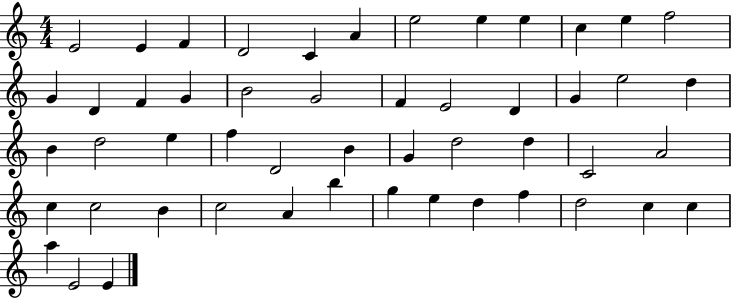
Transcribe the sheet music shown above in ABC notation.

X:1
T:
M:4/4
L:1/8
K:C
E4 E2 F2 | D4 C2 A2 | e4 e2 e2 | c2 e2 f4 |
G2 D2 F2 G2 | B4 G4 | F2 E4 D2 | G2 e4 d2 |
B2 d4 e2 | f2 D4 B2 | G2 d4 d2 | C4 A4 |
c2 c4 B2 | c4 A2 b2 | g2 e2 d2 f2 | d4 c2 c2 |
a2 E4 E2 |]